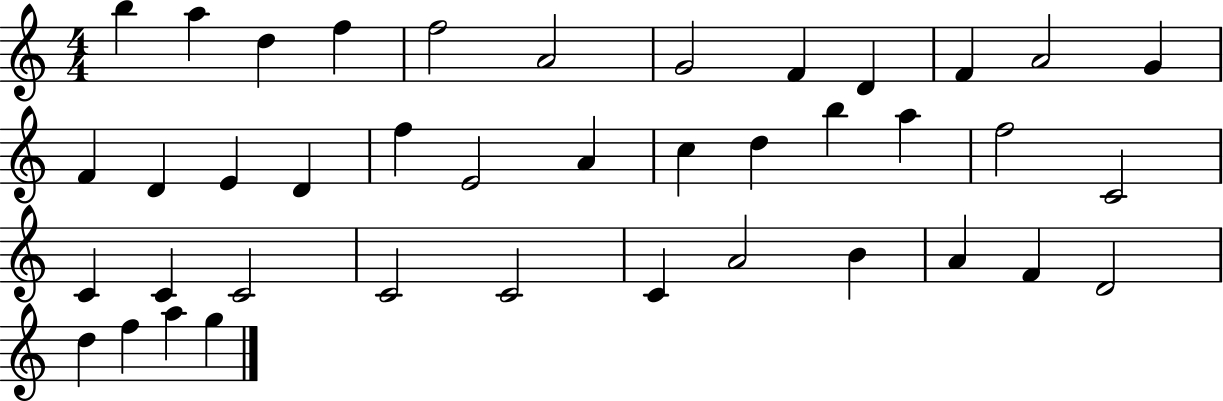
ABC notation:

X:1
T:
M:4/4
L:1/8
K:C
b2 a2 d2 f2 | f4 A4 | G4 F2 D2 | F2 A4 G2 |
F2 D2 E2 D2 | f2 E4 A2 | c2 d2 b2 a2 | f4 C4 |
C2 C2 C4 | C4 C4 | C2 A4 B2 | A2 F2 D4 |
d2 f2 a2 g2 |]